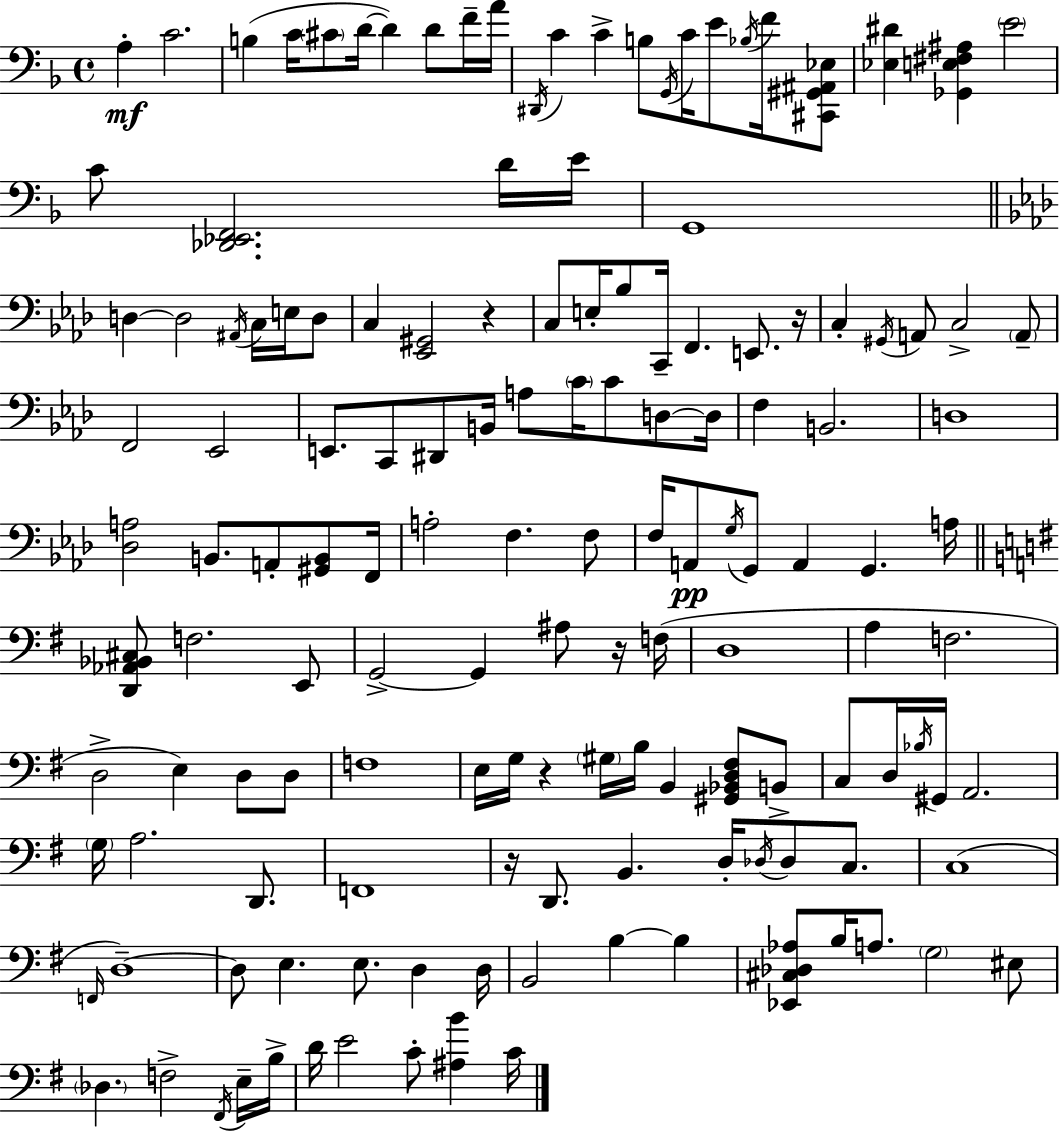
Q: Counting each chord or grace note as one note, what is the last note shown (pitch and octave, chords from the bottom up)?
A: C4